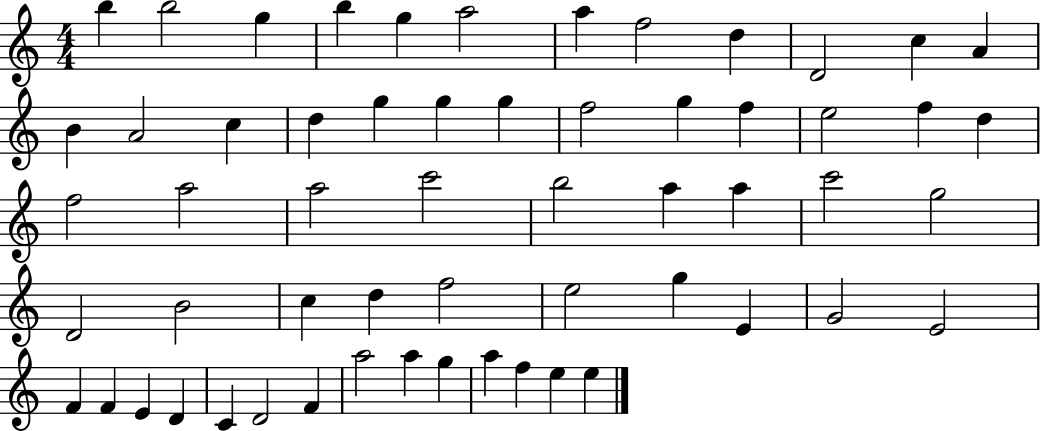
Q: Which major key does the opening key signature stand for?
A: C major